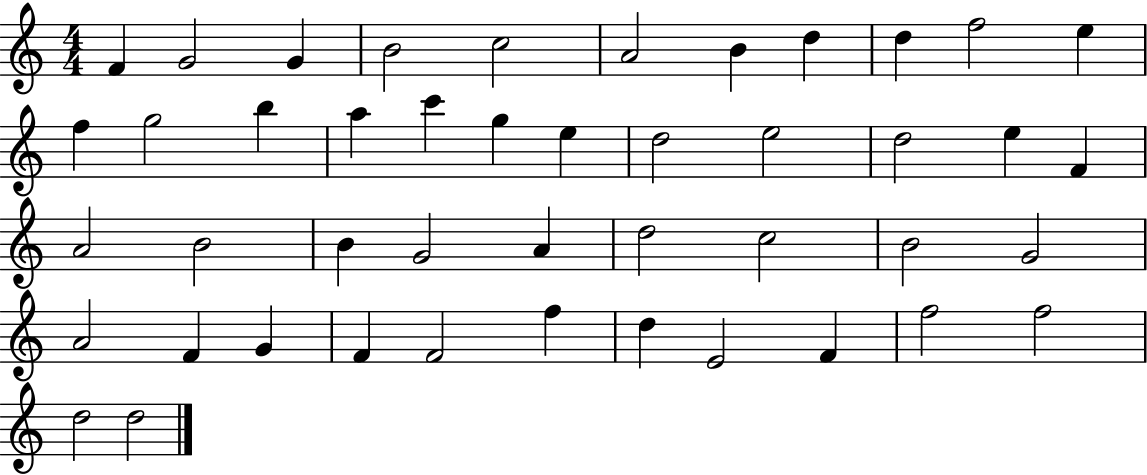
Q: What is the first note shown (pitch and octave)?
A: F4